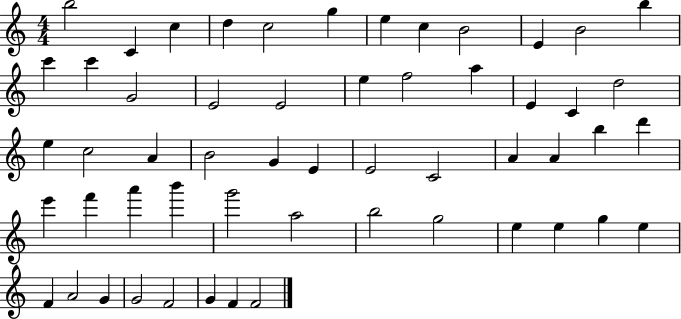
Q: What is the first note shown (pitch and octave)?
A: B5